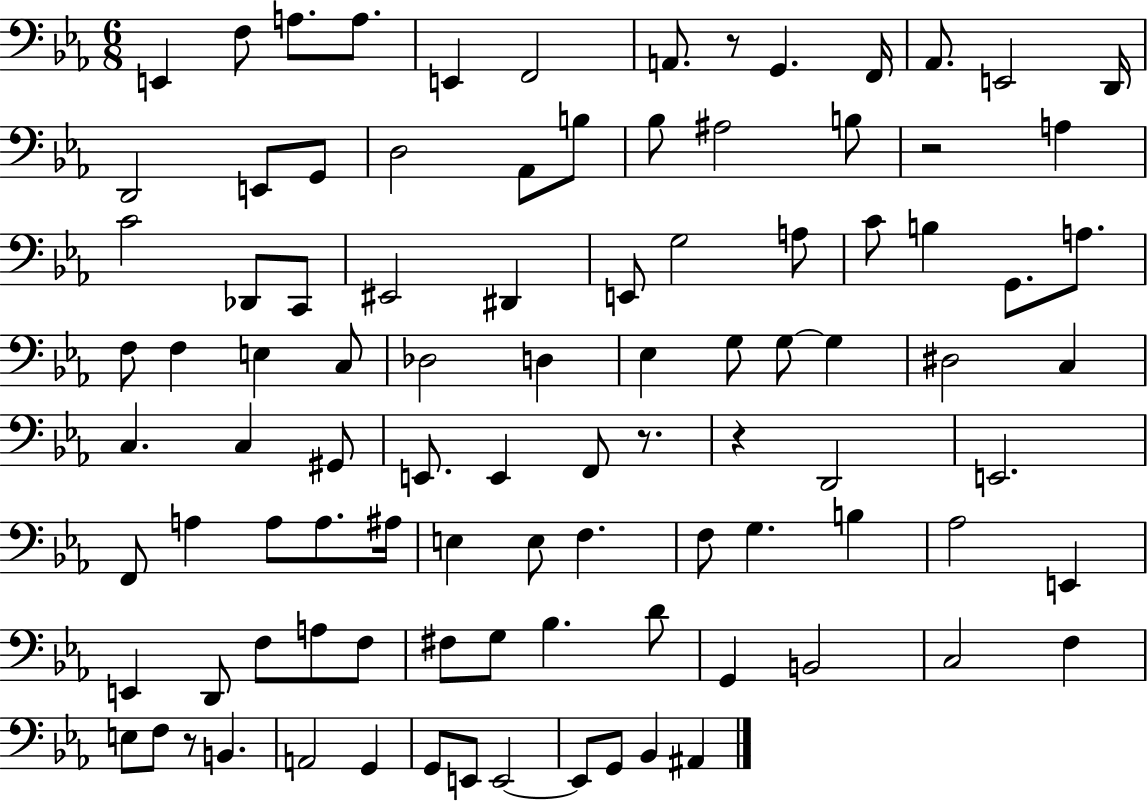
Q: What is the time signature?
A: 6/8